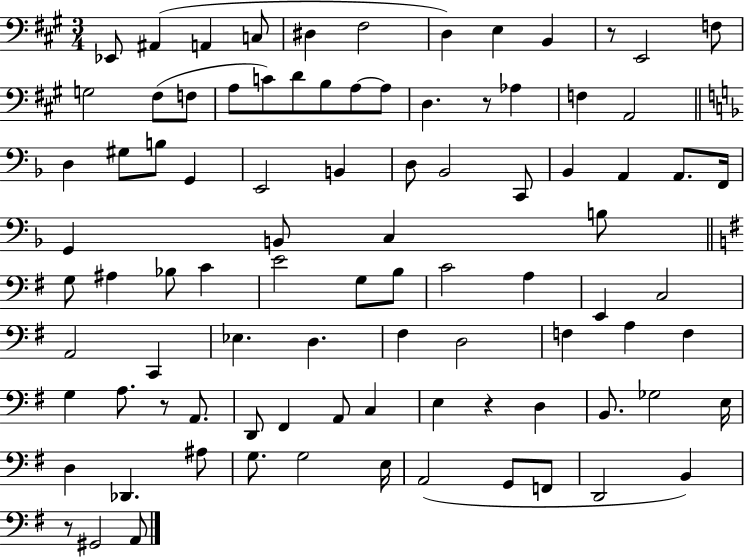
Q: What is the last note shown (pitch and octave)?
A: A2